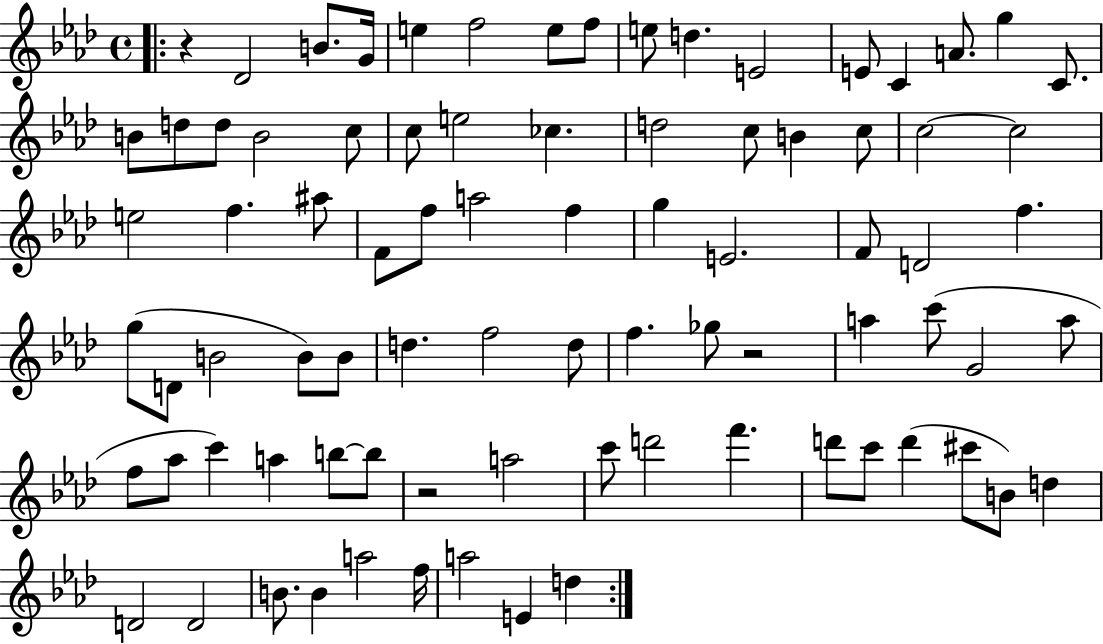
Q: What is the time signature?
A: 4/4